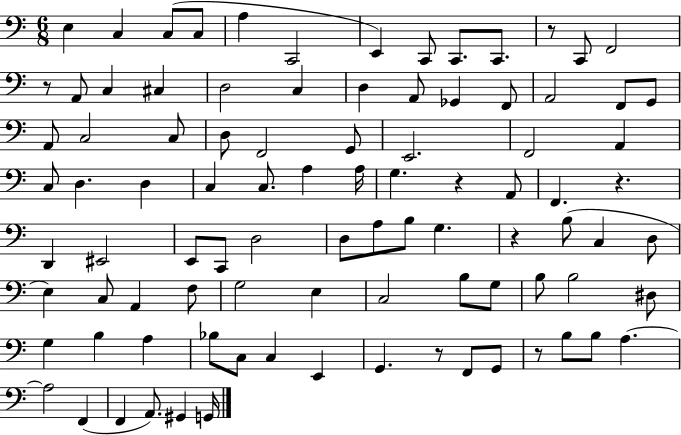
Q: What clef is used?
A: bass